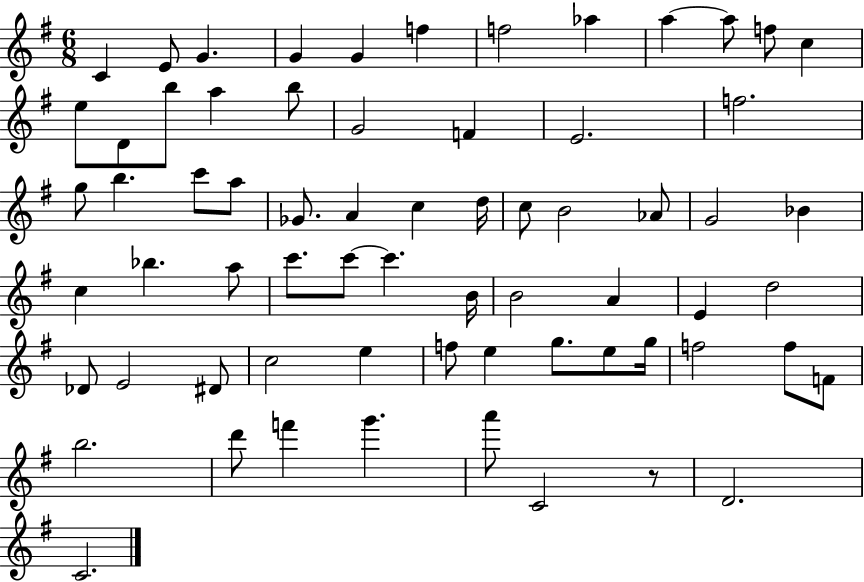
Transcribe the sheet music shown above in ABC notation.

X:1
T:
M:6/8
L:1/8
K:G
C2 E G3 | G2 G2 =f2 | =f4 _a2 | a2- a =f c2 |
e D b a2 b | G4 =F2 | E6 | =f6 |
g b3 c' a | _G3/2 A2 c2 d/2 | c B4 _A | G4 _B2 |
c2 _b3 a | c'3/2 c'- c'3 B/2 | B4 A2 | E2 d4 |
_D E4 ^D | c4 e2 | =f e2 g3/2 e g/2 | =f4 =f =F |
b6 | d' =f'2 g'3 | a' C4 z | D6 |
C6 |]